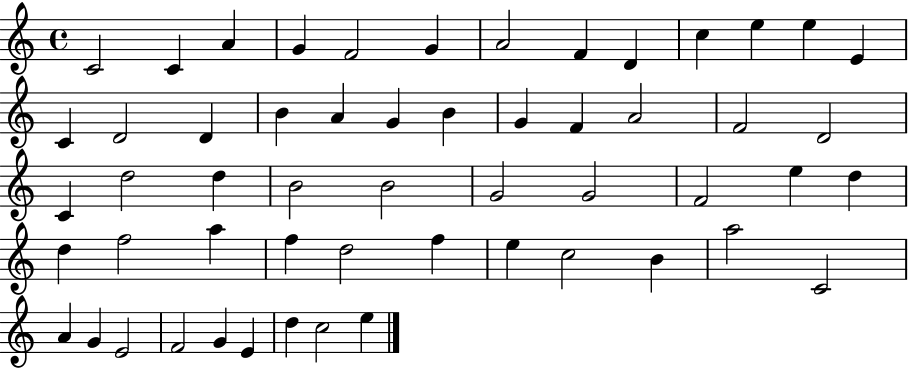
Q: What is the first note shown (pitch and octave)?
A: C4